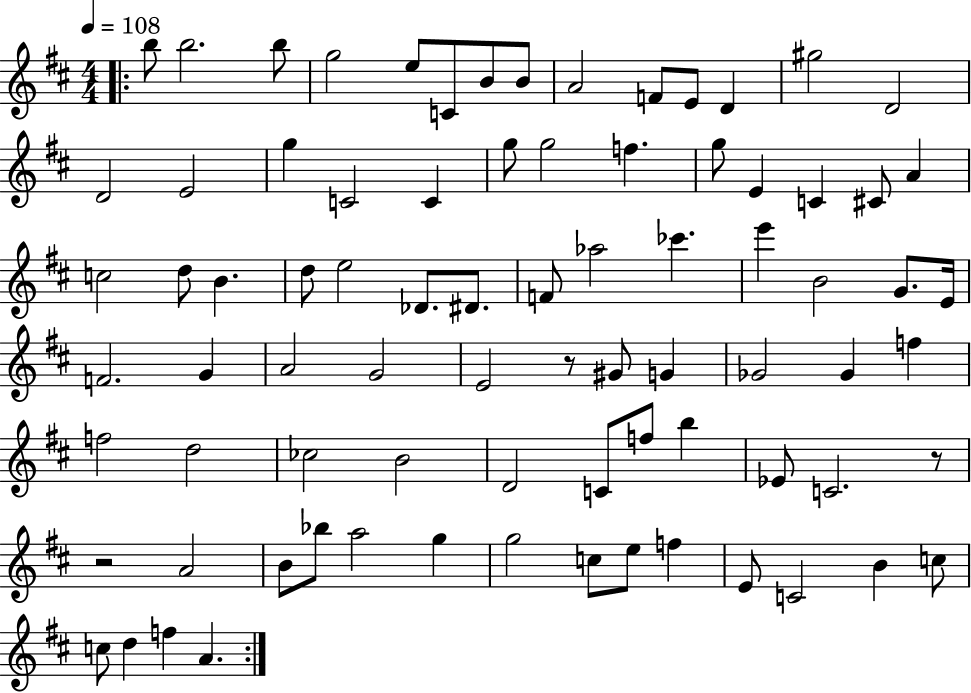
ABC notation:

X:1
T:
M:4/4
L:1/8
Q:1/4=108
K:D
|: b b6 b | g4 e =C B B | A4 =F E D2 | ^g4 D4 |
D4 E4 | g2 =C4 =C2 | g g4 =f3 | g E2 =C2 ^C A2 |
=c4 d B3 | d e4 _D3/2 ^D3/2 | =F _a4 _c'3 | e'2 B4 G3/2 E/2 |
=F6 G2 | A4 G4 | E4 z ^G =G2 | _G4 _G2 =f2 |
=f4 d4 | _c4 B4 | D4 =C =f b2 | _E =C6 z |
z4 A4 | B _b a4 g2 | g4 =c e =f2 | E =C4 B2 =c |
=c d2 =f2 A3 :|